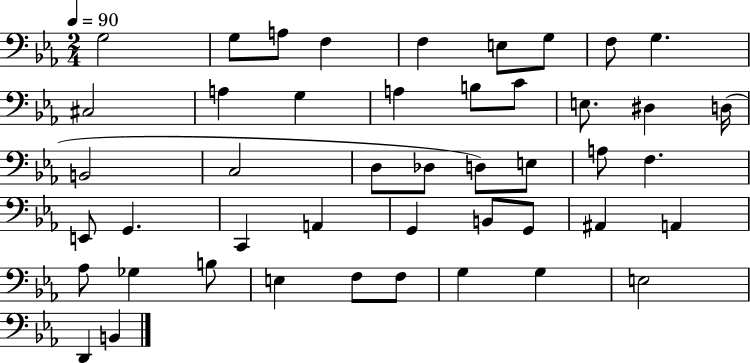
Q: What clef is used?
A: bass